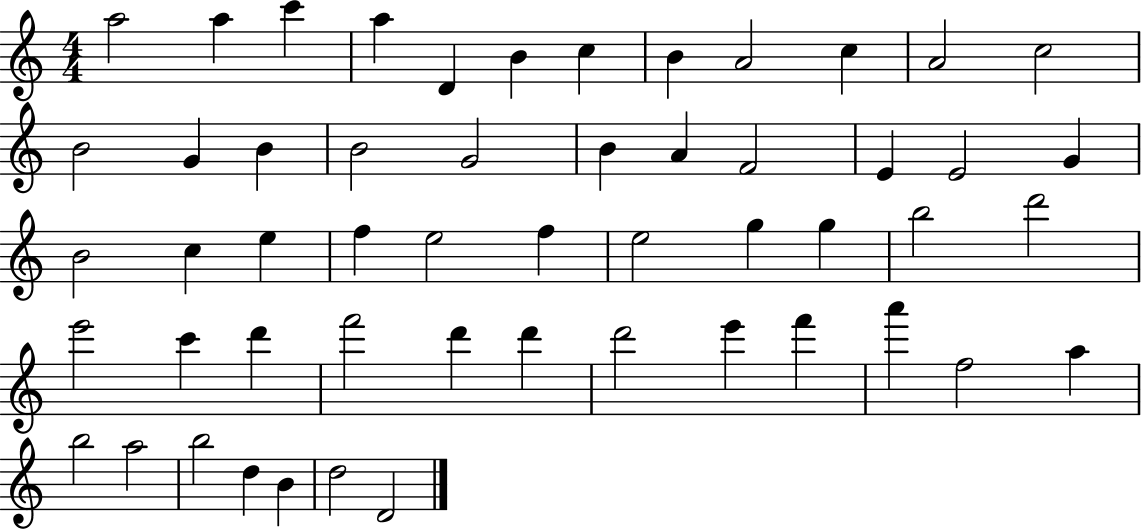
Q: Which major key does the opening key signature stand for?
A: C major